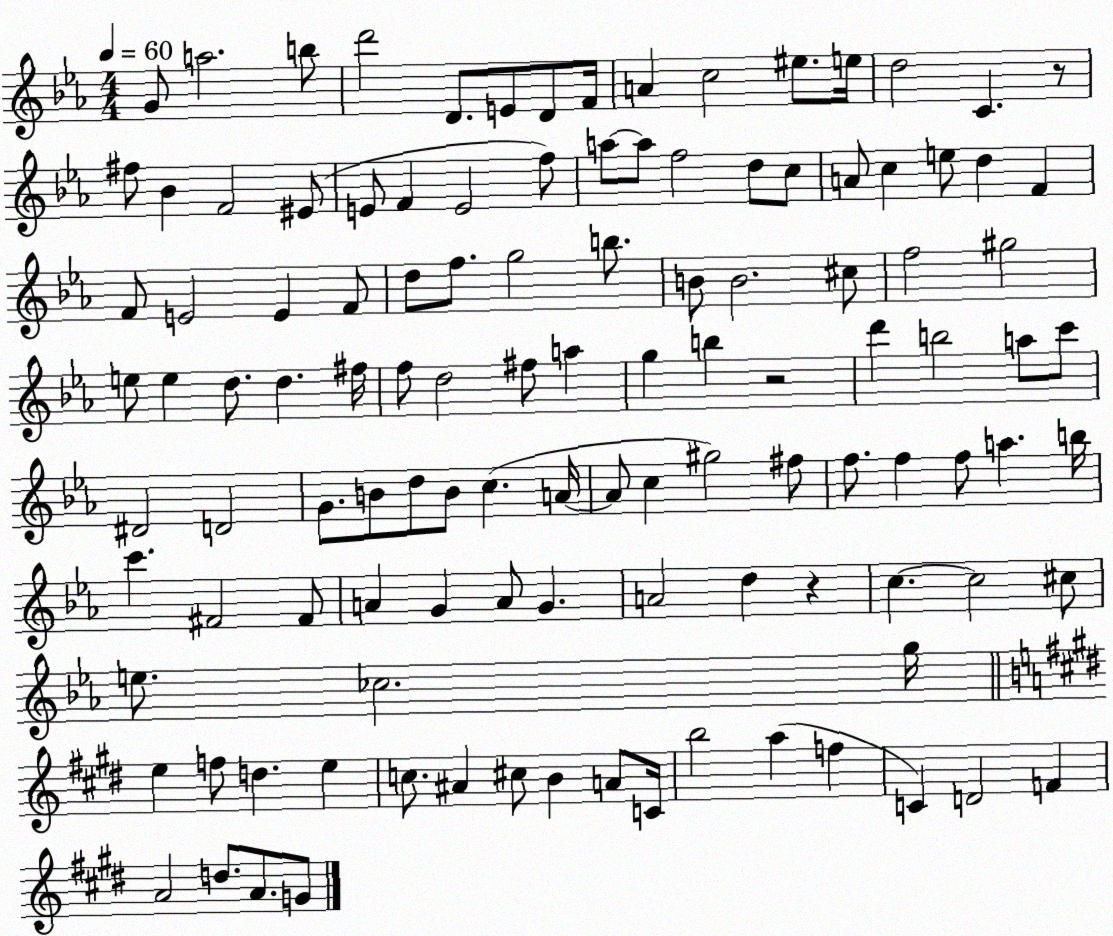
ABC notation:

X:1
T:
M:4/4
L:1/8
Q:1/4=60
K:Eb
G =a6 =b | d'4 D3/2 =E D F/2 | =A2 c4 ^e3/2 =e/2 | d4 C3 z |
^f B2 =F4 (^E | =E F2 =E4 f) | =a- =a f4 d c | =A c2 =e d2 F2 |
F =E4 =E2 F | d f3/2 g4 =b3/2 | =B =B6 ^c | f4 ^g4 |
=e =e2 d3/2 d3 ^f/2 | f d4 ^f =a2 | g2 =b2 z4 | d'2 =b4 =a c' |
^D4 =D4 | G3/2 =B d =B (c3 =A/2- | =A c2 ^g4) ^f | f3/2 f2 f =a3 =b/2 |
c'3 ^F4 ^F | =A2 G2 =A G3 | =A4 d2 z2 | c3- c4 ^c |
=e3/2 _c6 g/2 ||
K:E
e2 =f =d3 e2 | =c3/2 ^A2 ^c B2 =A =C/2 | b4 (a2 =f2 | =C2) =D4 =F2 |
A4 =d3/2 A3/2 =G |]